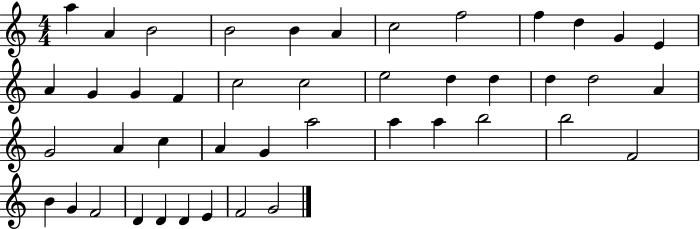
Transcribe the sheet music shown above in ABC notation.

X:1
T:
M:4/4
L:1/8
K:C
a2 A2 B4 | B4 B2 A2 | c4 f4 | f2 d2 G2 E2 |
A2 G2 G2 F2 | c4 c4 | e4 d2 d2 | d2 d4 A2 |
G4 A2 c2 | A2 G2 a4 | a2 a2 b4 | b4 F4 |
B2 G2 F4 | D2 D2 D2 E2 | F4 G4 |]